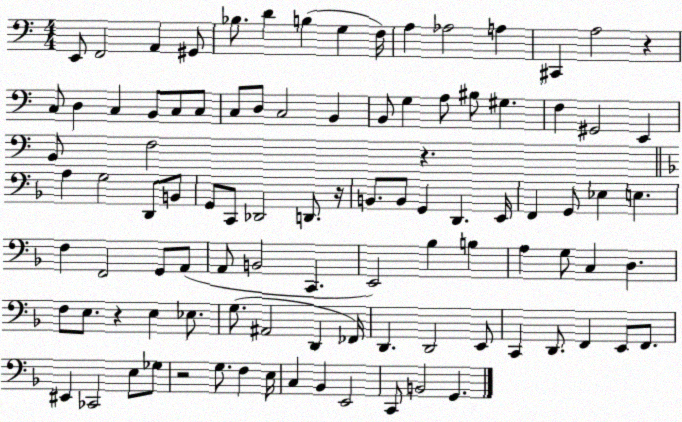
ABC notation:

X:1
T:
M:4/4
L:1/8
K:C clef=bass
E,, F,,4 A,,2 ^G,, | _B,3/2 D2 (=B,2 G,2 F,/2) | A,2 _A,4 =A,2 | ^C,,2 A,4 z2 |
C, D,2 C,2 B,, C, C, | C, D, C,4 B,,2 | B,, G,2 A, ^B, ^G,3 | F,2 ^G,,4 E,,2 |
B,, F,4 z3 ||
K:Dm clef=bass
A,2 G,4 D,, =B,, | G,, C,, _D,,4 =D,,3/2 z/2 | =B,,3/2 =B,, G,,2 D,,3 E,,/2 | F,,2 G,, _E,2 =E,3 |
F,2 F,,4 G,, (A,, | A,, =B,,4 C,,3 | E,,4) B,2 =B,2 | A,2 G, C,2 D,3 |
F, E,3/2 z2 E,2 _E,3/2 | (G,3/2 ^A,,4 D,,2 _F,,/2) | D,,3 D,,4 E,, | C,,2 D,,3/2 F,,2 E,, F,,3/2 |
^E,,2 _C,,4 =E, _G, | z4 G,3/2 F,2 E,/2 | C,2 B,,2 E,,4 | C,, =B,,4 G,,3 |]